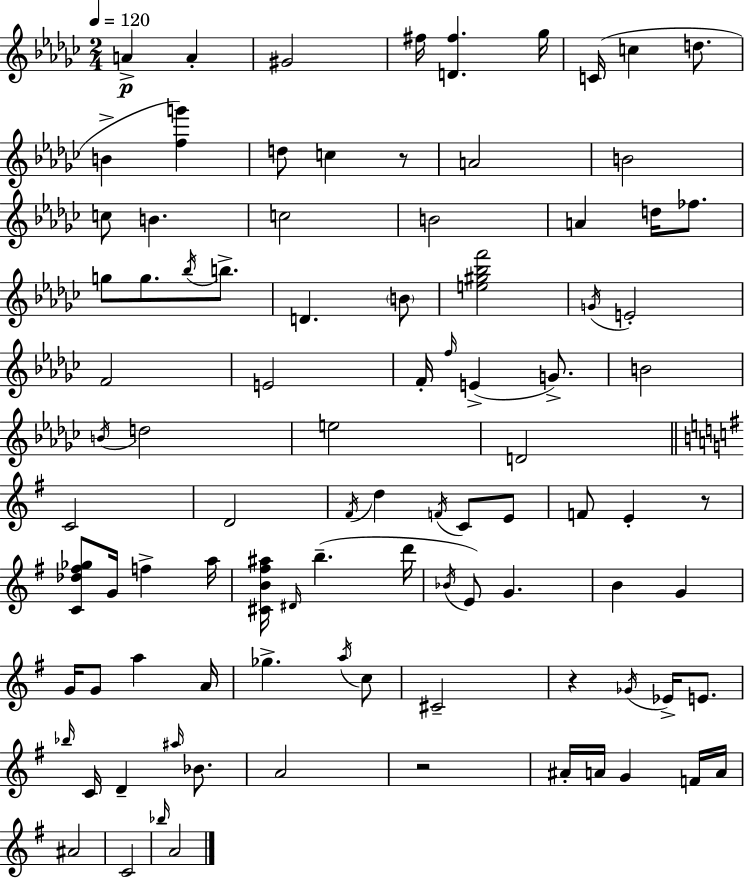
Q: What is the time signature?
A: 2/4